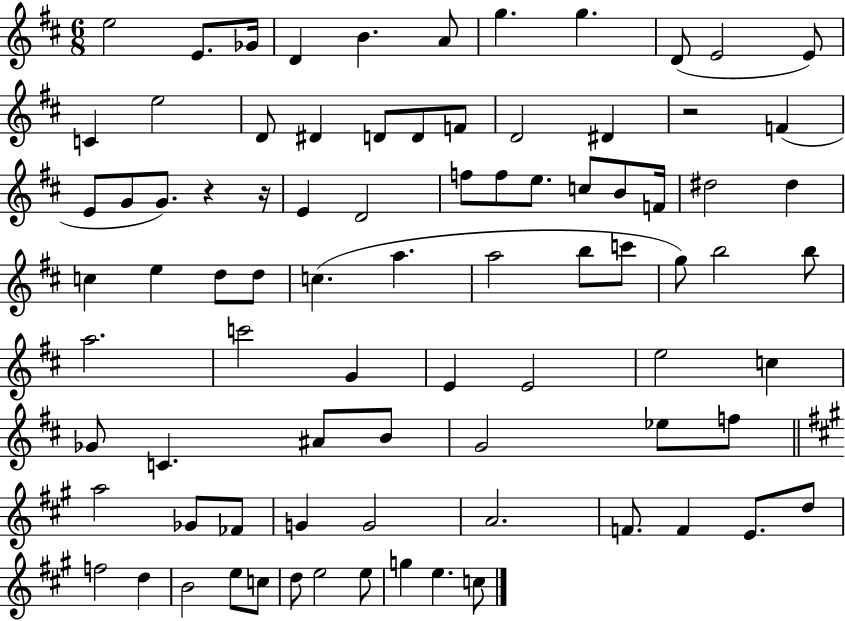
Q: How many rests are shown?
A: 3